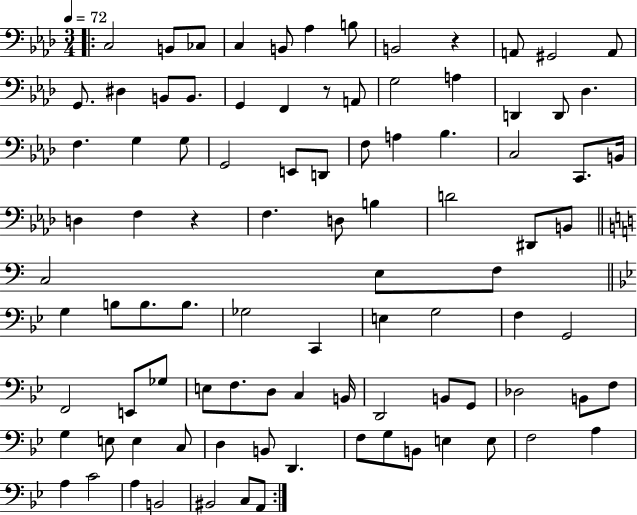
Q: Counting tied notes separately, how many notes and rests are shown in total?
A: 94